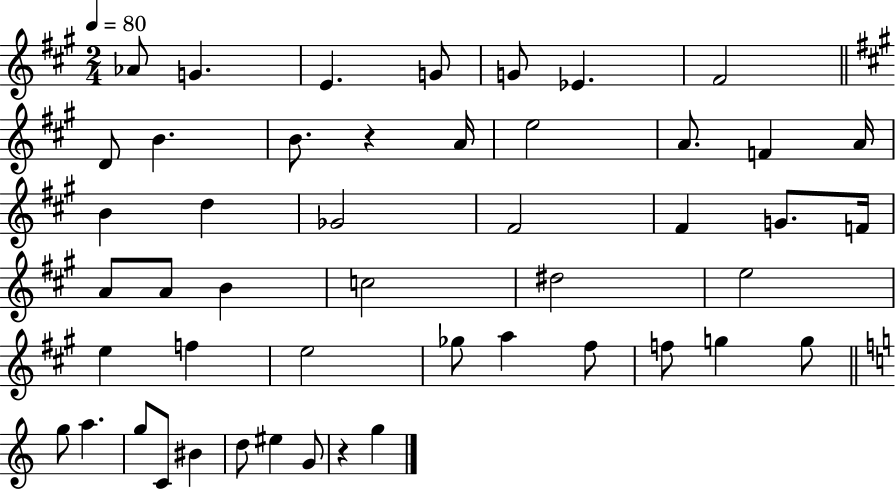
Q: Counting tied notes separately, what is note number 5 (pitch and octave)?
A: G4